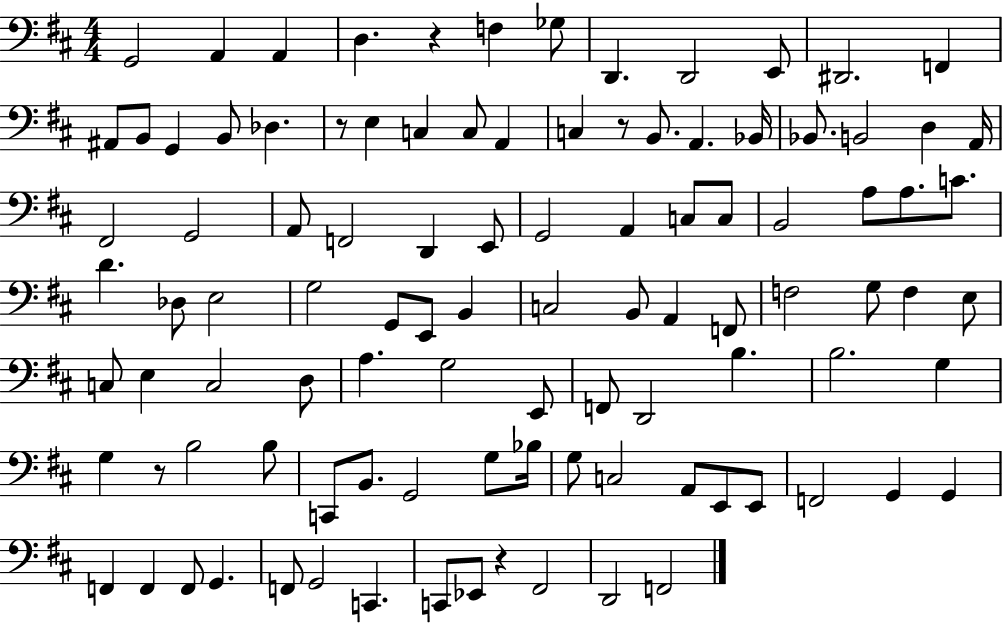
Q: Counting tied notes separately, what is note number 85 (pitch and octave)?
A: G2